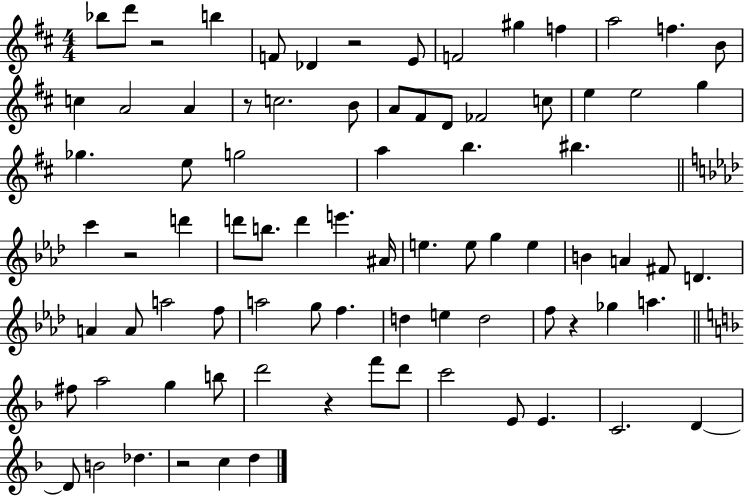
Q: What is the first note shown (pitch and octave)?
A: Bb5